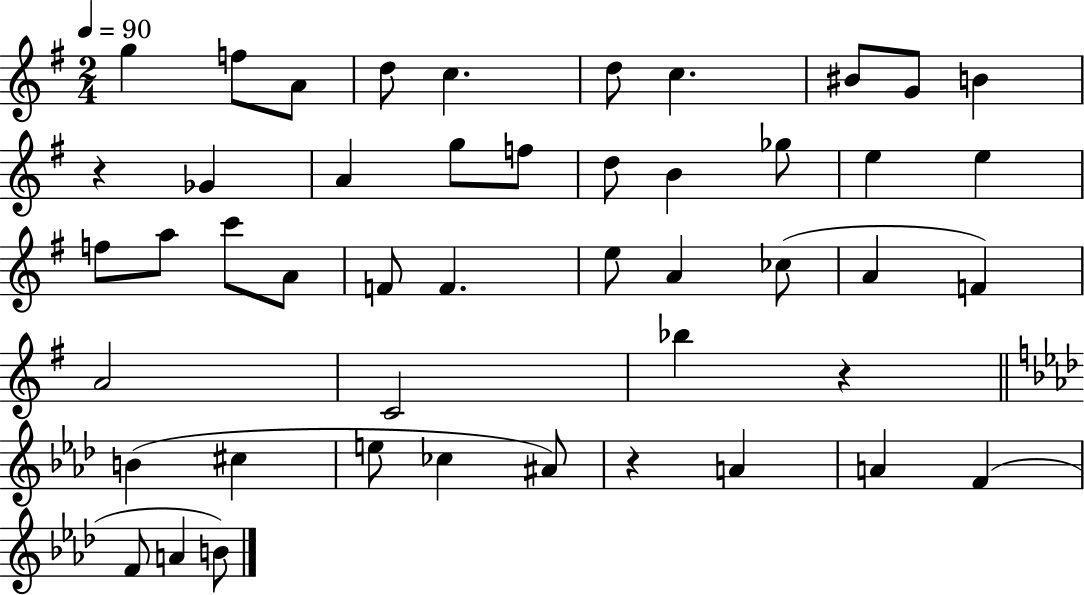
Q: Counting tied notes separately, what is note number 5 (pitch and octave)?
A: C5